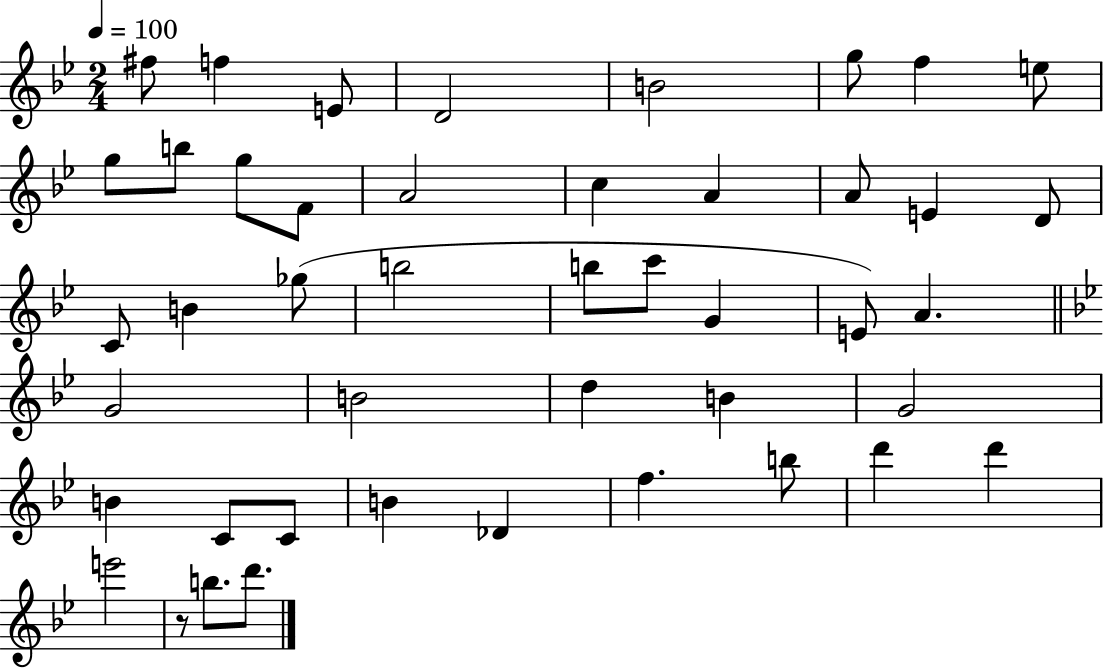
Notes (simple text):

F#5/e F5/q E4/e D4/h B4/h G5/e F5/q E5/e G5/e B5/e G5/e F4/e A4/h C5/q A4/q A4/e E4/q D4/e C4/e B4/q Gb5/e B5/h B5/e C6/e G4/q E4/e A4/q. G4/h B4/h D5/q B4/q G4/h B4/q C4/e C4/e B4/q Db4/q F5/q. B5/e D6/q D6/q E6/h R/e B5/e. D6/e.